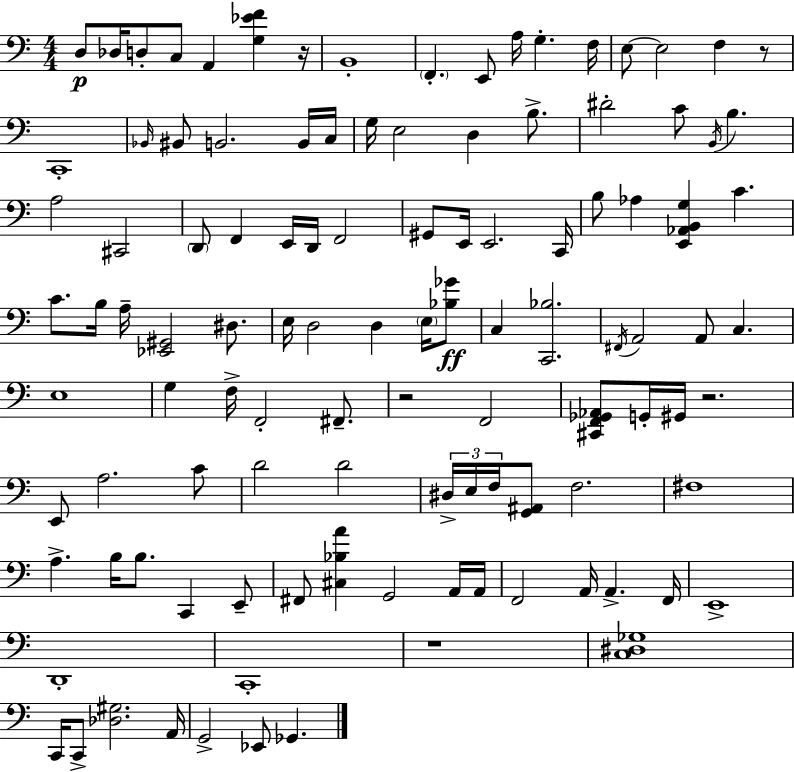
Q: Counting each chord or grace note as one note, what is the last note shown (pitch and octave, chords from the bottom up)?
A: Gb2